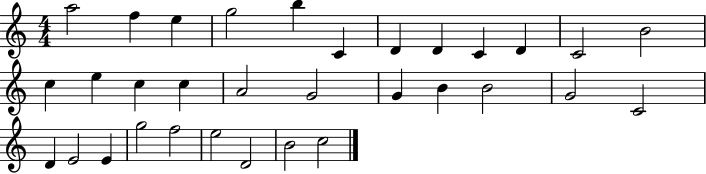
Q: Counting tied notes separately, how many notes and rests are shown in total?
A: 32